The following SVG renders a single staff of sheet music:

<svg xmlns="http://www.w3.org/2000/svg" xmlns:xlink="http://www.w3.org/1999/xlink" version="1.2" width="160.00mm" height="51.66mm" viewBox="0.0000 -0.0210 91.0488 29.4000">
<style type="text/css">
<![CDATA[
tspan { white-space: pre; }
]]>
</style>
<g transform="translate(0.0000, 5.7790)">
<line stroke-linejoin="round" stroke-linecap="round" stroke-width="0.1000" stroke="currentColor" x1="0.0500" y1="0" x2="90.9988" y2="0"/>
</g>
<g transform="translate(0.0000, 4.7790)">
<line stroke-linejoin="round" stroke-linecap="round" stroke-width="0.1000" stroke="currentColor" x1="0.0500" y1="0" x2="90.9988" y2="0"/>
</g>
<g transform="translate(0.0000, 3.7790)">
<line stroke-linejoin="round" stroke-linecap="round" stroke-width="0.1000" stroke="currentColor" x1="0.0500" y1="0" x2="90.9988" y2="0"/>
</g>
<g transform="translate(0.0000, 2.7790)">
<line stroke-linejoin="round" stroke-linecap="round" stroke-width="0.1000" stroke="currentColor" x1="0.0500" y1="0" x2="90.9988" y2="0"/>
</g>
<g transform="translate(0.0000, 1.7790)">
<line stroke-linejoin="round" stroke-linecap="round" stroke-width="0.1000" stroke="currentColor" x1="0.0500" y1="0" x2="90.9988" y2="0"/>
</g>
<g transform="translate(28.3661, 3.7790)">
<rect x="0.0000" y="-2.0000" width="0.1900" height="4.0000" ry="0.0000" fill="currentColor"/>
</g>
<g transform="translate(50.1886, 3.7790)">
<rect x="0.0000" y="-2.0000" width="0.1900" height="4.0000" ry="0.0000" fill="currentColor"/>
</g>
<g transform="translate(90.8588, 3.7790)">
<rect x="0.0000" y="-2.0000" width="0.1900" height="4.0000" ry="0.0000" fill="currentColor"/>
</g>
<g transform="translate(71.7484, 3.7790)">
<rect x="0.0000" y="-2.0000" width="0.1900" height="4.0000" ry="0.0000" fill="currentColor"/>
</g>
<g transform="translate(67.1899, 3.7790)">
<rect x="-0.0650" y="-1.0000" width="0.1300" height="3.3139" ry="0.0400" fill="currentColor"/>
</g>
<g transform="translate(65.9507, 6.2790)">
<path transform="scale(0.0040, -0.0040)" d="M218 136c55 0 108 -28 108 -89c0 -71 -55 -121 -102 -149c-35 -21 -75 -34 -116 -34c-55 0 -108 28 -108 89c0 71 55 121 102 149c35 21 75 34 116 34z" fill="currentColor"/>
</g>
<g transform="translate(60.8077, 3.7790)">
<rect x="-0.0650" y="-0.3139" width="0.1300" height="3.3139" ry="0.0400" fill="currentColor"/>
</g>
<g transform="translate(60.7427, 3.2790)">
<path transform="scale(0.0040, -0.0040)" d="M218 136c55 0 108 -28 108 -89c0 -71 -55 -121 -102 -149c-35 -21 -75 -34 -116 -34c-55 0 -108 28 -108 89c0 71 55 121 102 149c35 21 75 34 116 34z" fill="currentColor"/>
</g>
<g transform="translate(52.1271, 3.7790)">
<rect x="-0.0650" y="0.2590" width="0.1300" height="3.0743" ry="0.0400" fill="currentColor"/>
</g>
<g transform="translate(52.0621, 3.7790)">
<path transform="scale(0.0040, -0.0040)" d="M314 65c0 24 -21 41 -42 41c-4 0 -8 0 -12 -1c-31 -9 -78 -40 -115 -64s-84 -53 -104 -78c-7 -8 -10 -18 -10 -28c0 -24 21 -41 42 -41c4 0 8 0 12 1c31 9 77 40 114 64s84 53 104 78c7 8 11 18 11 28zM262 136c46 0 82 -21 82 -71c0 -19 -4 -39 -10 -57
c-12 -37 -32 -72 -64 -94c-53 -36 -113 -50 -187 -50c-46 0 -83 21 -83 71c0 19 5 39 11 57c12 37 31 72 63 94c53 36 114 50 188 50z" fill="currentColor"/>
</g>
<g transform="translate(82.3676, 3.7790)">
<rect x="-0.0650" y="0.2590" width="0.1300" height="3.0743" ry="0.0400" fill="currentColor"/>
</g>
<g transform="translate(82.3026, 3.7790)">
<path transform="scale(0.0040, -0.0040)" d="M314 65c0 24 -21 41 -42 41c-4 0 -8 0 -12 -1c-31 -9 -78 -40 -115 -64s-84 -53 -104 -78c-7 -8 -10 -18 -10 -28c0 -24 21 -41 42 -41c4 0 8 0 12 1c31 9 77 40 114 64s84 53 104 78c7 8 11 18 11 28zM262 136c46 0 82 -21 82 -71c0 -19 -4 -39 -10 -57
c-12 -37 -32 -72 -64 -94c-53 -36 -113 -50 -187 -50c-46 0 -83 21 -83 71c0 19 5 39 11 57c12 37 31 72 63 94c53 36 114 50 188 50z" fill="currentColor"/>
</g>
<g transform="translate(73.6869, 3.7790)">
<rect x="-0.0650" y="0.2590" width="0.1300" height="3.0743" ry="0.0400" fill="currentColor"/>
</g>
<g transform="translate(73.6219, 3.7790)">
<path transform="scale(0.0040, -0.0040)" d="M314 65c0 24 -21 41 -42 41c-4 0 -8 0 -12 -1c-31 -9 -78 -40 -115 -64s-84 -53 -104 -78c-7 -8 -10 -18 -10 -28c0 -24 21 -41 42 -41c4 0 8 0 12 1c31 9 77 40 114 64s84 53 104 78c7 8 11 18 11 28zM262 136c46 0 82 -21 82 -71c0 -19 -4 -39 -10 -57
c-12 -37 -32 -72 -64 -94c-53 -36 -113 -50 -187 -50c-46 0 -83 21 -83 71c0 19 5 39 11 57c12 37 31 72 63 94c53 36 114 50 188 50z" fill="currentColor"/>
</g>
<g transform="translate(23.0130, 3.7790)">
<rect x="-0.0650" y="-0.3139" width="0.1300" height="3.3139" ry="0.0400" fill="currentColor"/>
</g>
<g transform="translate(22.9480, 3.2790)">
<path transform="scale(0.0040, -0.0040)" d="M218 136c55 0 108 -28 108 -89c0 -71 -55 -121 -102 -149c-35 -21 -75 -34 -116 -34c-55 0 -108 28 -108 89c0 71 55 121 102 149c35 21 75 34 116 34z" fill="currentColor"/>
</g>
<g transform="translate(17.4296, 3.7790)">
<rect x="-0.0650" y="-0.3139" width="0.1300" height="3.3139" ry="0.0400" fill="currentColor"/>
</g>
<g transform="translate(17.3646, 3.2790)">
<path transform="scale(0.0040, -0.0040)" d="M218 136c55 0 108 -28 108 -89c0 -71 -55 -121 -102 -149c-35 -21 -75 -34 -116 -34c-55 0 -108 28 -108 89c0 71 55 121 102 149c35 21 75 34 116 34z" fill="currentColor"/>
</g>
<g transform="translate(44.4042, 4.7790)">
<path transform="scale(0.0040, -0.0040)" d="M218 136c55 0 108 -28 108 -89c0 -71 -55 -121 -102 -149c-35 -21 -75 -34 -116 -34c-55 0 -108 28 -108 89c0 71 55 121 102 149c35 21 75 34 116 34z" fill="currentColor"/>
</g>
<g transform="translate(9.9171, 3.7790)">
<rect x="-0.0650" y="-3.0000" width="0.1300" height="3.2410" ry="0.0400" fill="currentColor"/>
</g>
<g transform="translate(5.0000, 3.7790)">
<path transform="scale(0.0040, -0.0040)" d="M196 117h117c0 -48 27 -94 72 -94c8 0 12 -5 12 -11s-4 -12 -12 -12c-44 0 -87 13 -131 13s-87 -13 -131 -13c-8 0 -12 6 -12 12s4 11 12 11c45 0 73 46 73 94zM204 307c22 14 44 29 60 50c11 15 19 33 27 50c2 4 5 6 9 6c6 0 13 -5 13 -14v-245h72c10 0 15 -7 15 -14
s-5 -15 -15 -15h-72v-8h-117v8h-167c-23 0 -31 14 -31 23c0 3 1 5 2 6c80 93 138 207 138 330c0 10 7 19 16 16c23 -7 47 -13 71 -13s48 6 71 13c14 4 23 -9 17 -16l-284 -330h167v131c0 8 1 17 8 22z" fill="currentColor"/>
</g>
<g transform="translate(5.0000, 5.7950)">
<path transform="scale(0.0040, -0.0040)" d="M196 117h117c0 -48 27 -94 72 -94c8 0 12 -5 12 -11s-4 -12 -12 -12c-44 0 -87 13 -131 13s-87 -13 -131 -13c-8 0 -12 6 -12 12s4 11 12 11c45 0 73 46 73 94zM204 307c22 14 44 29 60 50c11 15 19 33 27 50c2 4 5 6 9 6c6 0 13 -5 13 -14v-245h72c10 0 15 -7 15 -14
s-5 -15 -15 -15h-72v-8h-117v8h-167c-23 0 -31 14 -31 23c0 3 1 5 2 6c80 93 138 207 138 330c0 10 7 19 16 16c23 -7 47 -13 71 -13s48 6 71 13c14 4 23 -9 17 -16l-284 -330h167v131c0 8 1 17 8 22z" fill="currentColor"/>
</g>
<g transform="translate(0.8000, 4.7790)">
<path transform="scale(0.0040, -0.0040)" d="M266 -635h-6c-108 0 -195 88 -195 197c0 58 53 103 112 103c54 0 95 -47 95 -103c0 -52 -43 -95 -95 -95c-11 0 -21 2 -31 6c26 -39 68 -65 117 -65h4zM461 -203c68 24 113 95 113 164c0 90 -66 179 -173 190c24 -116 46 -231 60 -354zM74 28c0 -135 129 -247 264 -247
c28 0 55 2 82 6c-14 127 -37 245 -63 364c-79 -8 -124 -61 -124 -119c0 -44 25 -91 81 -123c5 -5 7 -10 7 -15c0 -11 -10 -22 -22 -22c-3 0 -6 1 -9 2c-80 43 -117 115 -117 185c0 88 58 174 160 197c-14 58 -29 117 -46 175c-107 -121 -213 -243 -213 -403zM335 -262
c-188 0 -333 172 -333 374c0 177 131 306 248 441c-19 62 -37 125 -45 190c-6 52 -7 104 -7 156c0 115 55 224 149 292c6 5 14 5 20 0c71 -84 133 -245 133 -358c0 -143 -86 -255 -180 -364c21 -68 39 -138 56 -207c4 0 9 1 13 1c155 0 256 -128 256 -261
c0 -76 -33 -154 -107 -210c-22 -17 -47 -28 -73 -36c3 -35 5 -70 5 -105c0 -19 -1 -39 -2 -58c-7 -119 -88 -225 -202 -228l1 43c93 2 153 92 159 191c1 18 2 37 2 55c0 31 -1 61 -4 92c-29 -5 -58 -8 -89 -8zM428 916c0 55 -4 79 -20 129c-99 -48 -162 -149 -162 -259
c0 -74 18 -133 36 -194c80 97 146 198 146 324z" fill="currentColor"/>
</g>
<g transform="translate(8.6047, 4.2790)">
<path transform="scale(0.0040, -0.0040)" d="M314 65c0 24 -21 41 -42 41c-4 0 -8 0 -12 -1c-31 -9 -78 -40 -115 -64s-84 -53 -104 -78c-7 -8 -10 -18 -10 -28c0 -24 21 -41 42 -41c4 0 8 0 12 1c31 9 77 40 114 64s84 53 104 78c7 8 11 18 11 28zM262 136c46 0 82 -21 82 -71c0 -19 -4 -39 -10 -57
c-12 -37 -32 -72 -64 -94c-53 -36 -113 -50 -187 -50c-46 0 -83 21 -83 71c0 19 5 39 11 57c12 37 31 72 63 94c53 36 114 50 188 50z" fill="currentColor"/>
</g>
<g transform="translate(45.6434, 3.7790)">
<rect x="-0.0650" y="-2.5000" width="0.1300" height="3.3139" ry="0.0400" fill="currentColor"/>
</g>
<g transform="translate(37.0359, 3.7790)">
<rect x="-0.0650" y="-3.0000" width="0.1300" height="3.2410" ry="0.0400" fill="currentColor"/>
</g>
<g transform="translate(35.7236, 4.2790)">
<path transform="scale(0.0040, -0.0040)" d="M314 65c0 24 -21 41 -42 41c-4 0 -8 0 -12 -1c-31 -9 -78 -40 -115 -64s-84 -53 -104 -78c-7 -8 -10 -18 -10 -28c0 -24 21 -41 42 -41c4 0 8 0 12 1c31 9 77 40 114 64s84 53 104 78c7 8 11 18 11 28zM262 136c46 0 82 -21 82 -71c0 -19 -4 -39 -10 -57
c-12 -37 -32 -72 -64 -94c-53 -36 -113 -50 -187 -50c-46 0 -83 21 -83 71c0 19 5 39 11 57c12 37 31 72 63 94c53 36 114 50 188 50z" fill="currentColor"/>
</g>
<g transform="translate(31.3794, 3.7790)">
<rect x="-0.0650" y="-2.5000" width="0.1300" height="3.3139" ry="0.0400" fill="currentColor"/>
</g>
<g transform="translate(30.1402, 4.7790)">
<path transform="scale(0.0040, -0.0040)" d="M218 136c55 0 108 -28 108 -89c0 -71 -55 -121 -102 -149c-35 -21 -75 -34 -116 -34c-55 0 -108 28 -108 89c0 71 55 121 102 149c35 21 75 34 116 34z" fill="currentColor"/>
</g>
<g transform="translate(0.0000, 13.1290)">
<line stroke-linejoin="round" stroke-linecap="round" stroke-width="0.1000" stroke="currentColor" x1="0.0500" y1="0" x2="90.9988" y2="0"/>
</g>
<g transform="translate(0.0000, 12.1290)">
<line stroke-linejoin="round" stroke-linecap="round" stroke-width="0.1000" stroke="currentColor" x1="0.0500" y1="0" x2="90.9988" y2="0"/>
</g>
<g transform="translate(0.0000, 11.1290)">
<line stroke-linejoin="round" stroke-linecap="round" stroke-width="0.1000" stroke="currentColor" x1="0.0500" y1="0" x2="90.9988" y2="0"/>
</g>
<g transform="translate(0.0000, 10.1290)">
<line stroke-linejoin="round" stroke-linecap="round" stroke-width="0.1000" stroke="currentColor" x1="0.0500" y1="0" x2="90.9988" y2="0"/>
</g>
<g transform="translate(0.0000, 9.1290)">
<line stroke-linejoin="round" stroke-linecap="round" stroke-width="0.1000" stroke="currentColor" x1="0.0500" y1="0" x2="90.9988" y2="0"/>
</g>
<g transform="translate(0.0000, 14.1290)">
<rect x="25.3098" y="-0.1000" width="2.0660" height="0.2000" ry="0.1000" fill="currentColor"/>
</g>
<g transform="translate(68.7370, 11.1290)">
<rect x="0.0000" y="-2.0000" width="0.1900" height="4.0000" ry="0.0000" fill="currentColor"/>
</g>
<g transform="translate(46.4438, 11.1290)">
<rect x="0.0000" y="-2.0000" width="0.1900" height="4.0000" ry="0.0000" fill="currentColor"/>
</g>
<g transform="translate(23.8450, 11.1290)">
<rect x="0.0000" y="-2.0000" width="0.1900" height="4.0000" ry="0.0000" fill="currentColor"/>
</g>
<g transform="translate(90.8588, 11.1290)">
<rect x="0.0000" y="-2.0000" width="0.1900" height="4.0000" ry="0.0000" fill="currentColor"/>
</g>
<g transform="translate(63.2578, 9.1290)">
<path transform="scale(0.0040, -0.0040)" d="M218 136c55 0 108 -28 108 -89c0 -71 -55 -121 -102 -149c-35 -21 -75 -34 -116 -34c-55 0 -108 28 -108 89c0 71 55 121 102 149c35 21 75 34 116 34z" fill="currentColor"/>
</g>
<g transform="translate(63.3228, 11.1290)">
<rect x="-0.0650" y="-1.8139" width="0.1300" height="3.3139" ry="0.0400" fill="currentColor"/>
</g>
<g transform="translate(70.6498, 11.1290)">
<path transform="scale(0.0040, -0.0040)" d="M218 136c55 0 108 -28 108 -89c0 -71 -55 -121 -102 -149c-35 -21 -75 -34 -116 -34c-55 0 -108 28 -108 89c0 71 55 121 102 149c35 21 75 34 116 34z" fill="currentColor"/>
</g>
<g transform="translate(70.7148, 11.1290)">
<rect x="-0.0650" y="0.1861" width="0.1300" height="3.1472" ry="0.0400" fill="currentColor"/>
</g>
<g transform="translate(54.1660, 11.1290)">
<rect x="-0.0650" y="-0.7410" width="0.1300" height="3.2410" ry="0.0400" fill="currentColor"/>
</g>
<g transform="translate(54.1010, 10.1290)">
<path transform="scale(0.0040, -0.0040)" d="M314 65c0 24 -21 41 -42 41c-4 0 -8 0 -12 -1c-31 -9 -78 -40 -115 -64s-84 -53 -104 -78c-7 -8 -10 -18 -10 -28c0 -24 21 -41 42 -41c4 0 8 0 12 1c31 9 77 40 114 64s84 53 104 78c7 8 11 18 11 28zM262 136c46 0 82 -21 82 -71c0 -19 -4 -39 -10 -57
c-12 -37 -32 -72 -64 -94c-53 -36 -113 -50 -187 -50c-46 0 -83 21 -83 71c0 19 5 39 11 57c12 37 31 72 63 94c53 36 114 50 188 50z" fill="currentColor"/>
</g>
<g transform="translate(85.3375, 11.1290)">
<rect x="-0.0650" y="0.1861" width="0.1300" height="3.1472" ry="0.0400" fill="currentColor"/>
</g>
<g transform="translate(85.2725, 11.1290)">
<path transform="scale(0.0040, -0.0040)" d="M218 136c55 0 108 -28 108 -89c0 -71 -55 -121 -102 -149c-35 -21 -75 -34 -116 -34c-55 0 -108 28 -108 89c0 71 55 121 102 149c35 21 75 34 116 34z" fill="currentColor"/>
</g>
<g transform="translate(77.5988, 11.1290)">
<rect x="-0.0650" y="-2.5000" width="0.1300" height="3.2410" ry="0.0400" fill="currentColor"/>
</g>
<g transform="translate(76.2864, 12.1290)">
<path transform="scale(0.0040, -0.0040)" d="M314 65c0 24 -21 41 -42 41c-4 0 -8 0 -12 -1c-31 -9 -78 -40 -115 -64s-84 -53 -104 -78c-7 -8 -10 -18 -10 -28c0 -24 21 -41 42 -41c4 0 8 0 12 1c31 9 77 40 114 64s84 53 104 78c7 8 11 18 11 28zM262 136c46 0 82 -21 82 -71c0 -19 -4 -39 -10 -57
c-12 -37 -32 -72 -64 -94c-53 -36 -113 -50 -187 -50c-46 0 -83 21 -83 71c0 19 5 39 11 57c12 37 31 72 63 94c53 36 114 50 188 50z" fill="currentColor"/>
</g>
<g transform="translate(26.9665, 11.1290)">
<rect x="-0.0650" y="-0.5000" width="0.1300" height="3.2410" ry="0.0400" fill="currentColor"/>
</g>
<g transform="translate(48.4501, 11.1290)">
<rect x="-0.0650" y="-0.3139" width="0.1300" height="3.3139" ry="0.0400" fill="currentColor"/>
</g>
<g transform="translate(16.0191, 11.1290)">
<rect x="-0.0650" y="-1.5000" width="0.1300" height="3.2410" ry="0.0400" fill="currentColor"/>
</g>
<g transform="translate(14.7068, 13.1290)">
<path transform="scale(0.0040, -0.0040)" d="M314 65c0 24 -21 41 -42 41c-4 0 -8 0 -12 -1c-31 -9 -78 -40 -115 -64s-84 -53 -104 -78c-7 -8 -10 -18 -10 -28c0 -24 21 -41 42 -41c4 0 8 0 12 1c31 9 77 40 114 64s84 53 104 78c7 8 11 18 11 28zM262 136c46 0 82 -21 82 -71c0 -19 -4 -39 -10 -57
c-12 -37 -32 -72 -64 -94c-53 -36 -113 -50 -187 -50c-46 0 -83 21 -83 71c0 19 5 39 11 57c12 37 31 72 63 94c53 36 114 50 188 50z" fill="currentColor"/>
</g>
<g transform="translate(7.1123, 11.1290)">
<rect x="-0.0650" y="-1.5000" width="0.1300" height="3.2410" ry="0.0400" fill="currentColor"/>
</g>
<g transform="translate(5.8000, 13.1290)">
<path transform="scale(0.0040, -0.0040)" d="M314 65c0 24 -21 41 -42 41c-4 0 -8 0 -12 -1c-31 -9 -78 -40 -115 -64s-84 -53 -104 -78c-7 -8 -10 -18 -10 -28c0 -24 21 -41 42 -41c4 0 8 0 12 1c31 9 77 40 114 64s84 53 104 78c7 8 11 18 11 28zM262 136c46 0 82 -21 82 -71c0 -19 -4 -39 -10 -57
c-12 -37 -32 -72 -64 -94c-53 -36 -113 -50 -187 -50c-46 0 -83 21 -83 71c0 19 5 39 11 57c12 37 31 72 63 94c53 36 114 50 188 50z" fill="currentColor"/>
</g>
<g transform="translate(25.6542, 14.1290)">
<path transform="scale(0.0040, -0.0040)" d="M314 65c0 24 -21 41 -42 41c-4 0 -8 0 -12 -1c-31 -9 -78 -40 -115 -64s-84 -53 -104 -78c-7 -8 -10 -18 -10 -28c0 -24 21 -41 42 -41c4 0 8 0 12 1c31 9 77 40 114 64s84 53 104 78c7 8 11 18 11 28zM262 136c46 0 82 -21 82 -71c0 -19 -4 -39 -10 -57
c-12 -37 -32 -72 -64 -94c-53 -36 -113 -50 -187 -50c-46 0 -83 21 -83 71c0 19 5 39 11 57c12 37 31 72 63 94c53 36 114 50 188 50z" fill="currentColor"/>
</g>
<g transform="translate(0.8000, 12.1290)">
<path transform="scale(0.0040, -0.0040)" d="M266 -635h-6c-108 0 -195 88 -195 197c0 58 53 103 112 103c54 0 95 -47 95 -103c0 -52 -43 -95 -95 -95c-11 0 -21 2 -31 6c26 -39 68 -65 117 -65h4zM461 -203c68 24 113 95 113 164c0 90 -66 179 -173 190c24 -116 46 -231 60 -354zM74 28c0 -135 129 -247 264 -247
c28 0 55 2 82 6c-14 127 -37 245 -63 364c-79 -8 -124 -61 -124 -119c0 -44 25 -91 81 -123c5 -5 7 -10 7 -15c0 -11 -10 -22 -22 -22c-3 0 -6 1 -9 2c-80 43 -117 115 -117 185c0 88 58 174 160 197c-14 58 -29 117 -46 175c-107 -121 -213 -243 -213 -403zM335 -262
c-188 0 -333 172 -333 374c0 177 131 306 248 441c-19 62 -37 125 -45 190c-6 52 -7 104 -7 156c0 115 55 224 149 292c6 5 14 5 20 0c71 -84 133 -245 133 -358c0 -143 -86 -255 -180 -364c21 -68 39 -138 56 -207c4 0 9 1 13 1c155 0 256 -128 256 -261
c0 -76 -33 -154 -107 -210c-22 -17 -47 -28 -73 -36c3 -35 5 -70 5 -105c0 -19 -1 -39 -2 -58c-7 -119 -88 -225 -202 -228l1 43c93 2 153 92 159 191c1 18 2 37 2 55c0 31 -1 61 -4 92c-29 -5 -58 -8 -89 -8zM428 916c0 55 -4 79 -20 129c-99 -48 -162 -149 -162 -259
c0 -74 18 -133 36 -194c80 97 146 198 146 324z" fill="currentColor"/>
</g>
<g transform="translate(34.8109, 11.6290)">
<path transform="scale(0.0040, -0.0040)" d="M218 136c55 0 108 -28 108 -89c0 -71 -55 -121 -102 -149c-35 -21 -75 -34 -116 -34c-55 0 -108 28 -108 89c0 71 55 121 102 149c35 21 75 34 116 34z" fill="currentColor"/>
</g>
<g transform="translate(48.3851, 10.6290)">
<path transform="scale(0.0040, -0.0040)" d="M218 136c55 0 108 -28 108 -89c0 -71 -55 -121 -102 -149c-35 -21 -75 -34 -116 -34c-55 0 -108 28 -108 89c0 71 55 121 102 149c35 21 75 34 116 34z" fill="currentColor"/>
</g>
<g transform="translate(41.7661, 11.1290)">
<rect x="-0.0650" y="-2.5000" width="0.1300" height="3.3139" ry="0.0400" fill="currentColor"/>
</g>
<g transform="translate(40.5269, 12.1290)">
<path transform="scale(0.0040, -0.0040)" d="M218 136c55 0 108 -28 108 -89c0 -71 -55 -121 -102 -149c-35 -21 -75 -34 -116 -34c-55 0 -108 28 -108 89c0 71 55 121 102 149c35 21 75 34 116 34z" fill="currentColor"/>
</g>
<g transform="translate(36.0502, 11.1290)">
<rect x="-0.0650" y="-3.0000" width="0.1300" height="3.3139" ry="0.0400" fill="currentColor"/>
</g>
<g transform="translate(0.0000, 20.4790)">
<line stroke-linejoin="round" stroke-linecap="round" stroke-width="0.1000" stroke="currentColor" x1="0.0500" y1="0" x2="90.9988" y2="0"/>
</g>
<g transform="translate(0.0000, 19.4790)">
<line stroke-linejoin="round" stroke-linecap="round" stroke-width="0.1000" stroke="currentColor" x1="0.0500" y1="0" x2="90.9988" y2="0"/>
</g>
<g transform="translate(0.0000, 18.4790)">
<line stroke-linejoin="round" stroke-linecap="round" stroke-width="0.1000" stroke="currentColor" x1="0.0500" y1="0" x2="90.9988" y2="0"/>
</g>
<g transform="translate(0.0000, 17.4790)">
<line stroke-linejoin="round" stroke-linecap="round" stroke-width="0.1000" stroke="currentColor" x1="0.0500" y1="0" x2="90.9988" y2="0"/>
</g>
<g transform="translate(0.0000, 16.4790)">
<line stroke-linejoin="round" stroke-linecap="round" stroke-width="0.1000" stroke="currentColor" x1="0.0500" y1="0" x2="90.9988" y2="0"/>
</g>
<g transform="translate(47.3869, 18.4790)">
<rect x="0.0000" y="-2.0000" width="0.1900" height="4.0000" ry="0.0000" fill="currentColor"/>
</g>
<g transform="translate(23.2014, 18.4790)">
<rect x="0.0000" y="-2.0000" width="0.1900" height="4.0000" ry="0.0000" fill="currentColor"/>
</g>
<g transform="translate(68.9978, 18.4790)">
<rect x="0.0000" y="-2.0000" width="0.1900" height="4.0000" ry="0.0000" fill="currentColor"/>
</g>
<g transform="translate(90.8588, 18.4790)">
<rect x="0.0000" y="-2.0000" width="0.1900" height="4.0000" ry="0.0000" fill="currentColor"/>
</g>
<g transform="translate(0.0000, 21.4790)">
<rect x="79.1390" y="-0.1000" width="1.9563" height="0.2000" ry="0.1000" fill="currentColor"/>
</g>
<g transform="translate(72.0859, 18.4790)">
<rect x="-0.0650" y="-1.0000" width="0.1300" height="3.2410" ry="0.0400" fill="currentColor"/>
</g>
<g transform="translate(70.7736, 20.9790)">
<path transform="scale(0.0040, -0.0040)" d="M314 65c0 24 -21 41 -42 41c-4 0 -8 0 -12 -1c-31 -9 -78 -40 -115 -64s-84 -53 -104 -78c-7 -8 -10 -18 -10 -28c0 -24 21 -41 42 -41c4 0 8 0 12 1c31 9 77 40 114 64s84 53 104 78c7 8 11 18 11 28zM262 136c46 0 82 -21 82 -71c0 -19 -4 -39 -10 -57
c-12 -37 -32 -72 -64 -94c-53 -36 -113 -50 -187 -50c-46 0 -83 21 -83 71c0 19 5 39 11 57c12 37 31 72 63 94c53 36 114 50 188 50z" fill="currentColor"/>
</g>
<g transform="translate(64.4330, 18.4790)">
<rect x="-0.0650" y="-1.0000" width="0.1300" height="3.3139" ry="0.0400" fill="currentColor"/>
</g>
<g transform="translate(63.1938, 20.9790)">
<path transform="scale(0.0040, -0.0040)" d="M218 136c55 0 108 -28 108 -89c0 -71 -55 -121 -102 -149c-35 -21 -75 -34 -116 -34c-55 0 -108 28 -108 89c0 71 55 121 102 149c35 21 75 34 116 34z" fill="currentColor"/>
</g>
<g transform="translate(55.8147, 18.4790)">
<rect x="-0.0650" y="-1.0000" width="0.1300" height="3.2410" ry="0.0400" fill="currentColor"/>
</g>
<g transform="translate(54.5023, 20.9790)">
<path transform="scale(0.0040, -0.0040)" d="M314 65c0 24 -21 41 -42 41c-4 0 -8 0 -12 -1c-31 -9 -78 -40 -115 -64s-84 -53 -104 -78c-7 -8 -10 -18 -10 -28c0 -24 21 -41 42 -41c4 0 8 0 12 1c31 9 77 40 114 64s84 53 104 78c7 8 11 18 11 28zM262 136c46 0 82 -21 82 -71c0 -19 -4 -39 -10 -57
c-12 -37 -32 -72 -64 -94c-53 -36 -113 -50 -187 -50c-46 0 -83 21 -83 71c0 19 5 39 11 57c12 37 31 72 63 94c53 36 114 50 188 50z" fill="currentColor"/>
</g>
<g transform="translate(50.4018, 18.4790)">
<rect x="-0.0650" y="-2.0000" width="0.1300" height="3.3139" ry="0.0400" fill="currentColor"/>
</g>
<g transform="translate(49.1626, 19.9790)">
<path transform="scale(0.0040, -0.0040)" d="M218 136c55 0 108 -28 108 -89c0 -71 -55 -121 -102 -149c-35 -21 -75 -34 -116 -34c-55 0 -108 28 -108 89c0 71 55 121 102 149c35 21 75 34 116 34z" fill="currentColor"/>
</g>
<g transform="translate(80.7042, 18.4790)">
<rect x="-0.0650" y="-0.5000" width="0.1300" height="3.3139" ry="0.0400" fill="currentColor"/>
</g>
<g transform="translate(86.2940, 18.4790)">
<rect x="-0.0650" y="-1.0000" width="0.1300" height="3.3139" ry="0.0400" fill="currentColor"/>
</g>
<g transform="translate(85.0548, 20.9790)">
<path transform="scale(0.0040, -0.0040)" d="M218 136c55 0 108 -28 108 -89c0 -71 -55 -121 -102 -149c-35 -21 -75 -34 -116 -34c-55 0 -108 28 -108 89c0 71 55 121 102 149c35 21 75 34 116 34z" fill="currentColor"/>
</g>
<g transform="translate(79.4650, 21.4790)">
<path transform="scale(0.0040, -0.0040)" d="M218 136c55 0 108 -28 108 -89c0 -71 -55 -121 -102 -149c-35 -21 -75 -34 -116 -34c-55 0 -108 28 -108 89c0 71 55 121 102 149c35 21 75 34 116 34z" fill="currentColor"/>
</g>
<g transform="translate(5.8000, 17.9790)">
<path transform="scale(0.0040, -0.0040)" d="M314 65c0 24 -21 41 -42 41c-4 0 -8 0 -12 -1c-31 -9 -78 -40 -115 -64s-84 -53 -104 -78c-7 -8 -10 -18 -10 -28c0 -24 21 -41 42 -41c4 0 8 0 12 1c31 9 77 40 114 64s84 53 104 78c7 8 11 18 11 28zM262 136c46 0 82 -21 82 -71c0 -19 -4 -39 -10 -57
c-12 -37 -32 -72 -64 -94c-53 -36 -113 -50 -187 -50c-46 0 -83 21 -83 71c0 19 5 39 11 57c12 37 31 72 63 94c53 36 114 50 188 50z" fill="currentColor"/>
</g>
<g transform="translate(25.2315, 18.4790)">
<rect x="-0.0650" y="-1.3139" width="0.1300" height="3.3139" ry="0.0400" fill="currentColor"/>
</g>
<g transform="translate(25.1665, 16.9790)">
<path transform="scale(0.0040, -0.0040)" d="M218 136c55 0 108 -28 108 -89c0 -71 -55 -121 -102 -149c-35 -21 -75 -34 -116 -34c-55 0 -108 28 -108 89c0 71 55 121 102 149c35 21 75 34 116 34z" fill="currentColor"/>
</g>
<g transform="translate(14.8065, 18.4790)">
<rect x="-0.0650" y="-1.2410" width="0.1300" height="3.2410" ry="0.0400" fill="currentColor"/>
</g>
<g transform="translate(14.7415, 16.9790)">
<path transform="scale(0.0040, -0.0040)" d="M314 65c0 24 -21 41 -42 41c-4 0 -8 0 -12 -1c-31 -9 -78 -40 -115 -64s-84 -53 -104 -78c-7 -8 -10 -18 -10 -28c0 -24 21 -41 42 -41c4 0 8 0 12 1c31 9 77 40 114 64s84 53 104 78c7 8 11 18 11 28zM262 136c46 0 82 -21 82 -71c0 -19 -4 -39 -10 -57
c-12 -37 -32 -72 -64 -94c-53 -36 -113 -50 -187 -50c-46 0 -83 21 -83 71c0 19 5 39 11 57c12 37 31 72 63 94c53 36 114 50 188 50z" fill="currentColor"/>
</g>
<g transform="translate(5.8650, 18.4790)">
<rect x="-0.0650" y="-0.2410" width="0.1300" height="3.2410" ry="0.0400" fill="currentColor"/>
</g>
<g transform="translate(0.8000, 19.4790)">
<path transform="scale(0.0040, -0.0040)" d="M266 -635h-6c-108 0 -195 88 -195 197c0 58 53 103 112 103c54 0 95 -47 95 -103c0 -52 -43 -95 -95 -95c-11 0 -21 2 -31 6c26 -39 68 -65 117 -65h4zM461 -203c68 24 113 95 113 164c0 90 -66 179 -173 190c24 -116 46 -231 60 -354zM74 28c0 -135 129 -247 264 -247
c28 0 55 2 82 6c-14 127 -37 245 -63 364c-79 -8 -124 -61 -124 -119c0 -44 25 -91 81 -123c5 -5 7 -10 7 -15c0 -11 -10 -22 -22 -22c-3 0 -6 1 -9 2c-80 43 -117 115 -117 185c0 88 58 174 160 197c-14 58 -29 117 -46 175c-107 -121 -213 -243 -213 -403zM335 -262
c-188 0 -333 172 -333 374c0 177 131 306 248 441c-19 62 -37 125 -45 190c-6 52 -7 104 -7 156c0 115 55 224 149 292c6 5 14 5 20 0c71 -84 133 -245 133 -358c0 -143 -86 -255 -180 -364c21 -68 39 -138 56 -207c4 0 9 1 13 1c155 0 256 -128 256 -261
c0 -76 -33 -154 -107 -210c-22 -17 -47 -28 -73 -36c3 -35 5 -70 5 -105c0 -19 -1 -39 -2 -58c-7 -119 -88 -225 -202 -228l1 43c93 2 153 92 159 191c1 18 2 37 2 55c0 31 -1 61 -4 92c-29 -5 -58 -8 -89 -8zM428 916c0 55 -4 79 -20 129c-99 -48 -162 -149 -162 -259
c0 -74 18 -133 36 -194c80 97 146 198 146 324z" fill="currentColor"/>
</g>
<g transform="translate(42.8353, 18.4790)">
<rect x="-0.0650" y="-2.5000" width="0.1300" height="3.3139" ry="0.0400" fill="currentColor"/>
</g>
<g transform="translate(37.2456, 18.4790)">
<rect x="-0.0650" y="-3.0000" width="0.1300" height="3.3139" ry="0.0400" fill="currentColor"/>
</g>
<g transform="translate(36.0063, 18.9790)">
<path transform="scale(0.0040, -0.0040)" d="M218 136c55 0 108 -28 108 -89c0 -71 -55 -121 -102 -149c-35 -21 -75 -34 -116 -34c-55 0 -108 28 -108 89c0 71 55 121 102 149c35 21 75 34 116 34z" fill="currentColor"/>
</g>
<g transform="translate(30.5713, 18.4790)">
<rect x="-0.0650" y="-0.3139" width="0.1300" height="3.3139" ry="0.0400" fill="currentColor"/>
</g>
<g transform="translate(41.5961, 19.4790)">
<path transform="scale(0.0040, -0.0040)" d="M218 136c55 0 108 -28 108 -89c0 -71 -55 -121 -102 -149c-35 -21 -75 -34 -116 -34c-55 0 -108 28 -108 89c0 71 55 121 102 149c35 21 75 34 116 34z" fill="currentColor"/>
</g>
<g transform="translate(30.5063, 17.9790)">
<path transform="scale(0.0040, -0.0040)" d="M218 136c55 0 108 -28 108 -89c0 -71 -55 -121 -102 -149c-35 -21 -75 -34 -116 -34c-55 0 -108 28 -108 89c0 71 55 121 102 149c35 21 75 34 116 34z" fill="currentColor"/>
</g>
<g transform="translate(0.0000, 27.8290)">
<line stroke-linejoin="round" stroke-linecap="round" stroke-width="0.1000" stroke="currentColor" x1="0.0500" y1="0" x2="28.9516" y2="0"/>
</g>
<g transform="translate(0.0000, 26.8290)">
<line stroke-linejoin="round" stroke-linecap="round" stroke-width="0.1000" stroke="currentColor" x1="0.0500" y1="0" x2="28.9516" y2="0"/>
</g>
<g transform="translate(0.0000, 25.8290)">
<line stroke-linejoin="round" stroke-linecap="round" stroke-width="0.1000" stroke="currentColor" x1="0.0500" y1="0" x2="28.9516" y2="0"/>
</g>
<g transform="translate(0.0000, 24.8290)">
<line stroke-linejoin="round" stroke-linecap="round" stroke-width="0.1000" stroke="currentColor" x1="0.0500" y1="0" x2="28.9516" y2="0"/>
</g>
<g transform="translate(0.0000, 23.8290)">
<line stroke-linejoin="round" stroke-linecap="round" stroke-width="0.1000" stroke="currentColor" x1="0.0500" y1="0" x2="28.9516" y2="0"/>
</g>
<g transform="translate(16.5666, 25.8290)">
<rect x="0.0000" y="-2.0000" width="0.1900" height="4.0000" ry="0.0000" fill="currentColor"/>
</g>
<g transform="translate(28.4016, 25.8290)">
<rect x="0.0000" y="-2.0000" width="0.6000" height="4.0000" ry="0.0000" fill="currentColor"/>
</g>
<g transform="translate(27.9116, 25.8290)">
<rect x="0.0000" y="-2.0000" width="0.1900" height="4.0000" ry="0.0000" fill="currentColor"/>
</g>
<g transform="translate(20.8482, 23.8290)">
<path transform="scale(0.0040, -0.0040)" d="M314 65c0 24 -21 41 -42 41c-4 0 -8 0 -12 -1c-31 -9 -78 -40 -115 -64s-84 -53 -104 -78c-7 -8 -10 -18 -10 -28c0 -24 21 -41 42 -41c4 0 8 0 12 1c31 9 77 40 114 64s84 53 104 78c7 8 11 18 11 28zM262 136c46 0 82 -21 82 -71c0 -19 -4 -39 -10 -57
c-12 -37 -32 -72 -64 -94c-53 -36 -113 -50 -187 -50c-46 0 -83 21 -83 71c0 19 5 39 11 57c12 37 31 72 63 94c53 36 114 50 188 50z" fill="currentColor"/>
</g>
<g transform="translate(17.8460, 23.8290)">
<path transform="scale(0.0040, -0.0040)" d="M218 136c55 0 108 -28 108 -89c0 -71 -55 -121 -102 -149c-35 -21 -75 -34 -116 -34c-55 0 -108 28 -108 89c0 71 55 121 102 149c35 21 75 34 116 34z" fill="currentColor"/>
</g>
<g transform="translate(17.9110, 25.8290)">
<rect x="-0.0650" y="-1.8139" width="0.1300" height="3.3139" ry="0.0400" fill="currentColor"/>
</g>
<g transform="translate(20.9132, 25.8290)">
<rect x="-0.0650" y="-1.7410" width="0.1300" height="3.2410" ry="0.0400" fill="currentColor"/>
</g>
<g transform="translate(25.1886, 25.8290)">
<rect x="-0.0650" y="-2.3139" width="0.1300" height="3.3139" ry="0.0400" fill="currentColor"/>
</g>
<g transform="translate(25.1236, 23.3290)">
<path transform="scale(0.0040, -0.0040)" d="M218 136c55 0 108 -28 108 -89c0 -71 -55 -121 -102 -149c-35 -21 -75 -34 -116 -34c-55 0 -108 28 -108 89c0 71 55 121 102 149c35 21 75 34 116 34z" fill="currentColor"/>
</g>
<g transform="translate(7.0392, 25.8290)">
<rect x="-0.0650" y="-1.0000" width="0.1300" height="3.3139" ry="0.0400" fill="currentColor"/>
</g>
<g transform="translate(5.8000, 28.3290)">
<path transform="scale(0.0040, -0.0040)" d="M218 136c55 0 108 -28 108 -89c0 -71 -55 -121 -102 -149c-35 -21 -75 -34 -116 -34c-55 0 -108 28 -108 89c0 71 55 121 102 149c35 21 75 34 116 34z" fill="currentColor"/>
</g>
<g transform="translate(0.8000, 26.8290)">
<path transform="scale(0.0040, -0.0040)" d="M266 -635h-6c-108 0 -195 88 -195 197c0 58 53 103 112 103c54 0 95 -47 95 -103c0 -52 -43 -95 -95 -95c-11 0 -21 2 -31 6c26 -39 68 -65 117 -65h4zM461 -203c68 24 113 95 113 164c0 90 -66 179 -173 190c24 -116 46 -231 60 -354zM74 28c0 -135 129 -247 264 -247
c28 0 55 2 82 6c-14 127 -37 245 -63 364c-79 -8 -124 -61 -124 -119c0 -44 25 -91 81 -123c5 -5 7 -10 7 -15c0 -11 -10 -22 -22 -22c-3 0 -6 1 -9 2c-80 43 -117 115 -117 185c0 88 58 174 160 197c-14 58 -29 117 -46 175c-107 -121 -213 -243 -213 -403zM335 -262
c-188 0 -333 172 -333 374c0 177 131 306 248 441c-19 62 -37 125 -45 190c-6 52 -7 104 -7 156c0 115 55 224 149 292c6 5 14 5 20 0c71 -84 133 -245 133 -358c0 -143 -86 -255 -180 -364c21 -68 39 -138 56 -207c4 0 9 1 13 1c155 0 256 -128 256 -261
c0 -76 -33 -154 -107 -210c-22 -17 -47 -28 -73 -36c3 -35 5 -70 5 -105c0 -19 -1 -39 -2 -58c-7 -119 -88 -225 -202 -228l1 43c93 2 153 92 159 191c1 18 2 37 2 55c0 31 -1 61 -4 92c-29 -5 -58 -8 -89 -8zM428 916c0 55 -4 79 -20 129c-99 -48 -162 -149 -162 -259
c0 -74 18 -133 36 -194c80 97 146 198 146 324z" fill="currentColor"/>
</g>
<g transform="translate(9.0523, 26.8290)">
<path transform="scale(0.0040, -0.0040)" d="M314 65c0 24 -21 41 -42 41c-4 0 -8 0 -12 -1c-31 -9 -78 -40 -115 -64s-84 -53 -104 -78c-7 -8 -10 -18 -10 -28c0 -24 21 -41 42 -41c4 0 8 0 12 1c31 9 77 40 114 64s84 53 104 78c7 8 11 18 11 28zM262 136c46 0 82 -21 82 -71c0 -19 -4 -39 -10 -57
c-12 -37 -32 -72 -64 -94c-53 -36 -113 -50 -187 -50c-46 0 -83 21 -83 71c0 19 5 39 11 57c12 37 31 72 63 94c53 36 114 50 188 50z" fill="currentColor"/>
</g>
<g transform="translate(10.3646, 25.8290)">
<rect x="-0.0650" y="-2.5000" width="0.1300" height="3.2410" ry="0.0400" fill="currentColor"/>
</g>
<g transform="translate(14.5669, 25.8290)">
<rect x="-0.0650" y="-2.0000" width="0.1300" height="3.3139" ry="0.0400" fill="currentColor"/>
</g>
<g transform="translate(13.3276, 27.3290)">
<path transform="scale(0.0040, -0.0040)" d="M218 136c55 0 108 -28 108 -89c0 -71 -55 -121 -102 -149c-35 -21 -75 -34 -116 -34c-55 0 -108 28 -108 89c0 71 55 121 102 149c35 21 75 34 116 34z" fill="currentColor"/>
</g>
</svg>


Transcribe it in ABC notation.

X:1
T:
M:4/4
L:1/8
K:C
A4 c2 c2 | G2 A4 G2 | B4 c2 D2 | B4 B4 |
E4 E4 | C4 A2 G2 | c2 d4 f2 | B2 G4 B2 |
c4 e4 | e2 c2 A2 G2 | F2 D4 D2 | D4 C2 D2 |
D2 G4 F2 | f2 f4 g2 |]